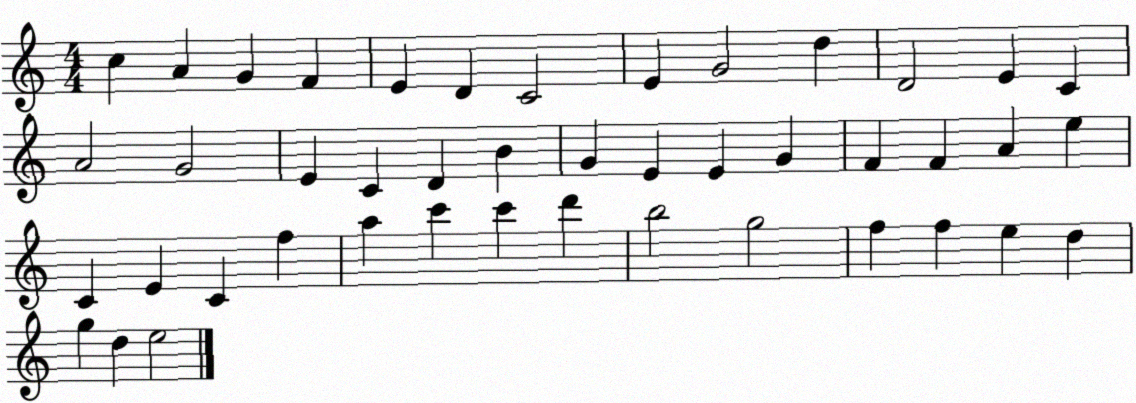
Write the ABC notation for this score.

X:1
T:
M:4/4
L:1/8
K:C
c2 A2 G2 F2 | E2 D2 C4 | E2 G4 d2 | D4 E2 C2 |
A4 G4 | E2 C2 D2 B2 | G2 E2 E2 G2 | F2 F2 A2 e2 |
C2 E2 C2 f2 | a2 c'2 c'2 d'2 | b4 g4 | f2 f2 e2 d2 |
g2 d2 e4 |]